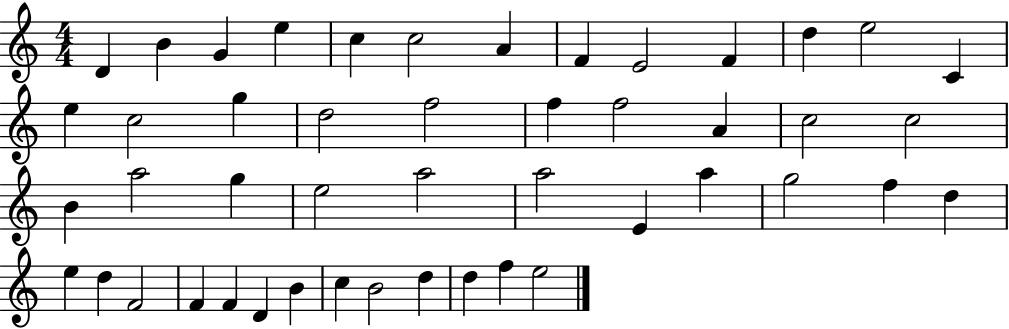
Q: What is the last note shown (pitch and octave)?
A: E5